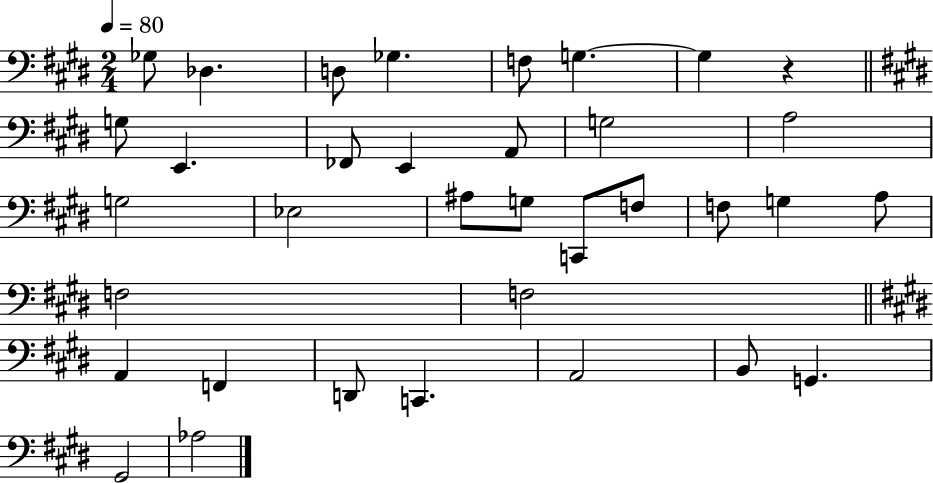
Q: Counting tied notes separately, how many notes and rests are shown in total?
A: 35